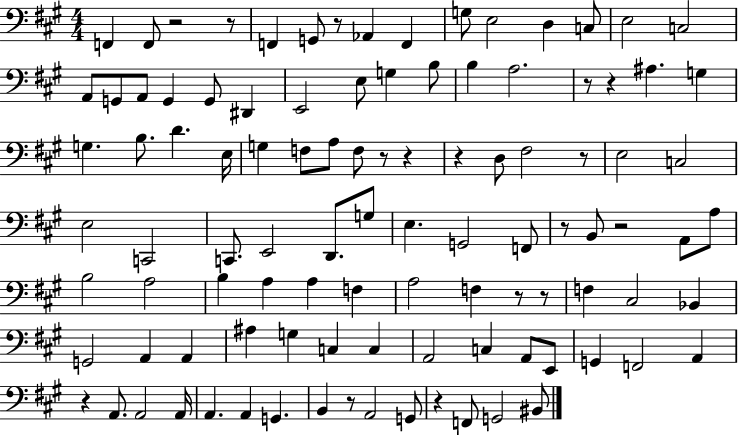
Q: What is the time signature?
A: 4/4